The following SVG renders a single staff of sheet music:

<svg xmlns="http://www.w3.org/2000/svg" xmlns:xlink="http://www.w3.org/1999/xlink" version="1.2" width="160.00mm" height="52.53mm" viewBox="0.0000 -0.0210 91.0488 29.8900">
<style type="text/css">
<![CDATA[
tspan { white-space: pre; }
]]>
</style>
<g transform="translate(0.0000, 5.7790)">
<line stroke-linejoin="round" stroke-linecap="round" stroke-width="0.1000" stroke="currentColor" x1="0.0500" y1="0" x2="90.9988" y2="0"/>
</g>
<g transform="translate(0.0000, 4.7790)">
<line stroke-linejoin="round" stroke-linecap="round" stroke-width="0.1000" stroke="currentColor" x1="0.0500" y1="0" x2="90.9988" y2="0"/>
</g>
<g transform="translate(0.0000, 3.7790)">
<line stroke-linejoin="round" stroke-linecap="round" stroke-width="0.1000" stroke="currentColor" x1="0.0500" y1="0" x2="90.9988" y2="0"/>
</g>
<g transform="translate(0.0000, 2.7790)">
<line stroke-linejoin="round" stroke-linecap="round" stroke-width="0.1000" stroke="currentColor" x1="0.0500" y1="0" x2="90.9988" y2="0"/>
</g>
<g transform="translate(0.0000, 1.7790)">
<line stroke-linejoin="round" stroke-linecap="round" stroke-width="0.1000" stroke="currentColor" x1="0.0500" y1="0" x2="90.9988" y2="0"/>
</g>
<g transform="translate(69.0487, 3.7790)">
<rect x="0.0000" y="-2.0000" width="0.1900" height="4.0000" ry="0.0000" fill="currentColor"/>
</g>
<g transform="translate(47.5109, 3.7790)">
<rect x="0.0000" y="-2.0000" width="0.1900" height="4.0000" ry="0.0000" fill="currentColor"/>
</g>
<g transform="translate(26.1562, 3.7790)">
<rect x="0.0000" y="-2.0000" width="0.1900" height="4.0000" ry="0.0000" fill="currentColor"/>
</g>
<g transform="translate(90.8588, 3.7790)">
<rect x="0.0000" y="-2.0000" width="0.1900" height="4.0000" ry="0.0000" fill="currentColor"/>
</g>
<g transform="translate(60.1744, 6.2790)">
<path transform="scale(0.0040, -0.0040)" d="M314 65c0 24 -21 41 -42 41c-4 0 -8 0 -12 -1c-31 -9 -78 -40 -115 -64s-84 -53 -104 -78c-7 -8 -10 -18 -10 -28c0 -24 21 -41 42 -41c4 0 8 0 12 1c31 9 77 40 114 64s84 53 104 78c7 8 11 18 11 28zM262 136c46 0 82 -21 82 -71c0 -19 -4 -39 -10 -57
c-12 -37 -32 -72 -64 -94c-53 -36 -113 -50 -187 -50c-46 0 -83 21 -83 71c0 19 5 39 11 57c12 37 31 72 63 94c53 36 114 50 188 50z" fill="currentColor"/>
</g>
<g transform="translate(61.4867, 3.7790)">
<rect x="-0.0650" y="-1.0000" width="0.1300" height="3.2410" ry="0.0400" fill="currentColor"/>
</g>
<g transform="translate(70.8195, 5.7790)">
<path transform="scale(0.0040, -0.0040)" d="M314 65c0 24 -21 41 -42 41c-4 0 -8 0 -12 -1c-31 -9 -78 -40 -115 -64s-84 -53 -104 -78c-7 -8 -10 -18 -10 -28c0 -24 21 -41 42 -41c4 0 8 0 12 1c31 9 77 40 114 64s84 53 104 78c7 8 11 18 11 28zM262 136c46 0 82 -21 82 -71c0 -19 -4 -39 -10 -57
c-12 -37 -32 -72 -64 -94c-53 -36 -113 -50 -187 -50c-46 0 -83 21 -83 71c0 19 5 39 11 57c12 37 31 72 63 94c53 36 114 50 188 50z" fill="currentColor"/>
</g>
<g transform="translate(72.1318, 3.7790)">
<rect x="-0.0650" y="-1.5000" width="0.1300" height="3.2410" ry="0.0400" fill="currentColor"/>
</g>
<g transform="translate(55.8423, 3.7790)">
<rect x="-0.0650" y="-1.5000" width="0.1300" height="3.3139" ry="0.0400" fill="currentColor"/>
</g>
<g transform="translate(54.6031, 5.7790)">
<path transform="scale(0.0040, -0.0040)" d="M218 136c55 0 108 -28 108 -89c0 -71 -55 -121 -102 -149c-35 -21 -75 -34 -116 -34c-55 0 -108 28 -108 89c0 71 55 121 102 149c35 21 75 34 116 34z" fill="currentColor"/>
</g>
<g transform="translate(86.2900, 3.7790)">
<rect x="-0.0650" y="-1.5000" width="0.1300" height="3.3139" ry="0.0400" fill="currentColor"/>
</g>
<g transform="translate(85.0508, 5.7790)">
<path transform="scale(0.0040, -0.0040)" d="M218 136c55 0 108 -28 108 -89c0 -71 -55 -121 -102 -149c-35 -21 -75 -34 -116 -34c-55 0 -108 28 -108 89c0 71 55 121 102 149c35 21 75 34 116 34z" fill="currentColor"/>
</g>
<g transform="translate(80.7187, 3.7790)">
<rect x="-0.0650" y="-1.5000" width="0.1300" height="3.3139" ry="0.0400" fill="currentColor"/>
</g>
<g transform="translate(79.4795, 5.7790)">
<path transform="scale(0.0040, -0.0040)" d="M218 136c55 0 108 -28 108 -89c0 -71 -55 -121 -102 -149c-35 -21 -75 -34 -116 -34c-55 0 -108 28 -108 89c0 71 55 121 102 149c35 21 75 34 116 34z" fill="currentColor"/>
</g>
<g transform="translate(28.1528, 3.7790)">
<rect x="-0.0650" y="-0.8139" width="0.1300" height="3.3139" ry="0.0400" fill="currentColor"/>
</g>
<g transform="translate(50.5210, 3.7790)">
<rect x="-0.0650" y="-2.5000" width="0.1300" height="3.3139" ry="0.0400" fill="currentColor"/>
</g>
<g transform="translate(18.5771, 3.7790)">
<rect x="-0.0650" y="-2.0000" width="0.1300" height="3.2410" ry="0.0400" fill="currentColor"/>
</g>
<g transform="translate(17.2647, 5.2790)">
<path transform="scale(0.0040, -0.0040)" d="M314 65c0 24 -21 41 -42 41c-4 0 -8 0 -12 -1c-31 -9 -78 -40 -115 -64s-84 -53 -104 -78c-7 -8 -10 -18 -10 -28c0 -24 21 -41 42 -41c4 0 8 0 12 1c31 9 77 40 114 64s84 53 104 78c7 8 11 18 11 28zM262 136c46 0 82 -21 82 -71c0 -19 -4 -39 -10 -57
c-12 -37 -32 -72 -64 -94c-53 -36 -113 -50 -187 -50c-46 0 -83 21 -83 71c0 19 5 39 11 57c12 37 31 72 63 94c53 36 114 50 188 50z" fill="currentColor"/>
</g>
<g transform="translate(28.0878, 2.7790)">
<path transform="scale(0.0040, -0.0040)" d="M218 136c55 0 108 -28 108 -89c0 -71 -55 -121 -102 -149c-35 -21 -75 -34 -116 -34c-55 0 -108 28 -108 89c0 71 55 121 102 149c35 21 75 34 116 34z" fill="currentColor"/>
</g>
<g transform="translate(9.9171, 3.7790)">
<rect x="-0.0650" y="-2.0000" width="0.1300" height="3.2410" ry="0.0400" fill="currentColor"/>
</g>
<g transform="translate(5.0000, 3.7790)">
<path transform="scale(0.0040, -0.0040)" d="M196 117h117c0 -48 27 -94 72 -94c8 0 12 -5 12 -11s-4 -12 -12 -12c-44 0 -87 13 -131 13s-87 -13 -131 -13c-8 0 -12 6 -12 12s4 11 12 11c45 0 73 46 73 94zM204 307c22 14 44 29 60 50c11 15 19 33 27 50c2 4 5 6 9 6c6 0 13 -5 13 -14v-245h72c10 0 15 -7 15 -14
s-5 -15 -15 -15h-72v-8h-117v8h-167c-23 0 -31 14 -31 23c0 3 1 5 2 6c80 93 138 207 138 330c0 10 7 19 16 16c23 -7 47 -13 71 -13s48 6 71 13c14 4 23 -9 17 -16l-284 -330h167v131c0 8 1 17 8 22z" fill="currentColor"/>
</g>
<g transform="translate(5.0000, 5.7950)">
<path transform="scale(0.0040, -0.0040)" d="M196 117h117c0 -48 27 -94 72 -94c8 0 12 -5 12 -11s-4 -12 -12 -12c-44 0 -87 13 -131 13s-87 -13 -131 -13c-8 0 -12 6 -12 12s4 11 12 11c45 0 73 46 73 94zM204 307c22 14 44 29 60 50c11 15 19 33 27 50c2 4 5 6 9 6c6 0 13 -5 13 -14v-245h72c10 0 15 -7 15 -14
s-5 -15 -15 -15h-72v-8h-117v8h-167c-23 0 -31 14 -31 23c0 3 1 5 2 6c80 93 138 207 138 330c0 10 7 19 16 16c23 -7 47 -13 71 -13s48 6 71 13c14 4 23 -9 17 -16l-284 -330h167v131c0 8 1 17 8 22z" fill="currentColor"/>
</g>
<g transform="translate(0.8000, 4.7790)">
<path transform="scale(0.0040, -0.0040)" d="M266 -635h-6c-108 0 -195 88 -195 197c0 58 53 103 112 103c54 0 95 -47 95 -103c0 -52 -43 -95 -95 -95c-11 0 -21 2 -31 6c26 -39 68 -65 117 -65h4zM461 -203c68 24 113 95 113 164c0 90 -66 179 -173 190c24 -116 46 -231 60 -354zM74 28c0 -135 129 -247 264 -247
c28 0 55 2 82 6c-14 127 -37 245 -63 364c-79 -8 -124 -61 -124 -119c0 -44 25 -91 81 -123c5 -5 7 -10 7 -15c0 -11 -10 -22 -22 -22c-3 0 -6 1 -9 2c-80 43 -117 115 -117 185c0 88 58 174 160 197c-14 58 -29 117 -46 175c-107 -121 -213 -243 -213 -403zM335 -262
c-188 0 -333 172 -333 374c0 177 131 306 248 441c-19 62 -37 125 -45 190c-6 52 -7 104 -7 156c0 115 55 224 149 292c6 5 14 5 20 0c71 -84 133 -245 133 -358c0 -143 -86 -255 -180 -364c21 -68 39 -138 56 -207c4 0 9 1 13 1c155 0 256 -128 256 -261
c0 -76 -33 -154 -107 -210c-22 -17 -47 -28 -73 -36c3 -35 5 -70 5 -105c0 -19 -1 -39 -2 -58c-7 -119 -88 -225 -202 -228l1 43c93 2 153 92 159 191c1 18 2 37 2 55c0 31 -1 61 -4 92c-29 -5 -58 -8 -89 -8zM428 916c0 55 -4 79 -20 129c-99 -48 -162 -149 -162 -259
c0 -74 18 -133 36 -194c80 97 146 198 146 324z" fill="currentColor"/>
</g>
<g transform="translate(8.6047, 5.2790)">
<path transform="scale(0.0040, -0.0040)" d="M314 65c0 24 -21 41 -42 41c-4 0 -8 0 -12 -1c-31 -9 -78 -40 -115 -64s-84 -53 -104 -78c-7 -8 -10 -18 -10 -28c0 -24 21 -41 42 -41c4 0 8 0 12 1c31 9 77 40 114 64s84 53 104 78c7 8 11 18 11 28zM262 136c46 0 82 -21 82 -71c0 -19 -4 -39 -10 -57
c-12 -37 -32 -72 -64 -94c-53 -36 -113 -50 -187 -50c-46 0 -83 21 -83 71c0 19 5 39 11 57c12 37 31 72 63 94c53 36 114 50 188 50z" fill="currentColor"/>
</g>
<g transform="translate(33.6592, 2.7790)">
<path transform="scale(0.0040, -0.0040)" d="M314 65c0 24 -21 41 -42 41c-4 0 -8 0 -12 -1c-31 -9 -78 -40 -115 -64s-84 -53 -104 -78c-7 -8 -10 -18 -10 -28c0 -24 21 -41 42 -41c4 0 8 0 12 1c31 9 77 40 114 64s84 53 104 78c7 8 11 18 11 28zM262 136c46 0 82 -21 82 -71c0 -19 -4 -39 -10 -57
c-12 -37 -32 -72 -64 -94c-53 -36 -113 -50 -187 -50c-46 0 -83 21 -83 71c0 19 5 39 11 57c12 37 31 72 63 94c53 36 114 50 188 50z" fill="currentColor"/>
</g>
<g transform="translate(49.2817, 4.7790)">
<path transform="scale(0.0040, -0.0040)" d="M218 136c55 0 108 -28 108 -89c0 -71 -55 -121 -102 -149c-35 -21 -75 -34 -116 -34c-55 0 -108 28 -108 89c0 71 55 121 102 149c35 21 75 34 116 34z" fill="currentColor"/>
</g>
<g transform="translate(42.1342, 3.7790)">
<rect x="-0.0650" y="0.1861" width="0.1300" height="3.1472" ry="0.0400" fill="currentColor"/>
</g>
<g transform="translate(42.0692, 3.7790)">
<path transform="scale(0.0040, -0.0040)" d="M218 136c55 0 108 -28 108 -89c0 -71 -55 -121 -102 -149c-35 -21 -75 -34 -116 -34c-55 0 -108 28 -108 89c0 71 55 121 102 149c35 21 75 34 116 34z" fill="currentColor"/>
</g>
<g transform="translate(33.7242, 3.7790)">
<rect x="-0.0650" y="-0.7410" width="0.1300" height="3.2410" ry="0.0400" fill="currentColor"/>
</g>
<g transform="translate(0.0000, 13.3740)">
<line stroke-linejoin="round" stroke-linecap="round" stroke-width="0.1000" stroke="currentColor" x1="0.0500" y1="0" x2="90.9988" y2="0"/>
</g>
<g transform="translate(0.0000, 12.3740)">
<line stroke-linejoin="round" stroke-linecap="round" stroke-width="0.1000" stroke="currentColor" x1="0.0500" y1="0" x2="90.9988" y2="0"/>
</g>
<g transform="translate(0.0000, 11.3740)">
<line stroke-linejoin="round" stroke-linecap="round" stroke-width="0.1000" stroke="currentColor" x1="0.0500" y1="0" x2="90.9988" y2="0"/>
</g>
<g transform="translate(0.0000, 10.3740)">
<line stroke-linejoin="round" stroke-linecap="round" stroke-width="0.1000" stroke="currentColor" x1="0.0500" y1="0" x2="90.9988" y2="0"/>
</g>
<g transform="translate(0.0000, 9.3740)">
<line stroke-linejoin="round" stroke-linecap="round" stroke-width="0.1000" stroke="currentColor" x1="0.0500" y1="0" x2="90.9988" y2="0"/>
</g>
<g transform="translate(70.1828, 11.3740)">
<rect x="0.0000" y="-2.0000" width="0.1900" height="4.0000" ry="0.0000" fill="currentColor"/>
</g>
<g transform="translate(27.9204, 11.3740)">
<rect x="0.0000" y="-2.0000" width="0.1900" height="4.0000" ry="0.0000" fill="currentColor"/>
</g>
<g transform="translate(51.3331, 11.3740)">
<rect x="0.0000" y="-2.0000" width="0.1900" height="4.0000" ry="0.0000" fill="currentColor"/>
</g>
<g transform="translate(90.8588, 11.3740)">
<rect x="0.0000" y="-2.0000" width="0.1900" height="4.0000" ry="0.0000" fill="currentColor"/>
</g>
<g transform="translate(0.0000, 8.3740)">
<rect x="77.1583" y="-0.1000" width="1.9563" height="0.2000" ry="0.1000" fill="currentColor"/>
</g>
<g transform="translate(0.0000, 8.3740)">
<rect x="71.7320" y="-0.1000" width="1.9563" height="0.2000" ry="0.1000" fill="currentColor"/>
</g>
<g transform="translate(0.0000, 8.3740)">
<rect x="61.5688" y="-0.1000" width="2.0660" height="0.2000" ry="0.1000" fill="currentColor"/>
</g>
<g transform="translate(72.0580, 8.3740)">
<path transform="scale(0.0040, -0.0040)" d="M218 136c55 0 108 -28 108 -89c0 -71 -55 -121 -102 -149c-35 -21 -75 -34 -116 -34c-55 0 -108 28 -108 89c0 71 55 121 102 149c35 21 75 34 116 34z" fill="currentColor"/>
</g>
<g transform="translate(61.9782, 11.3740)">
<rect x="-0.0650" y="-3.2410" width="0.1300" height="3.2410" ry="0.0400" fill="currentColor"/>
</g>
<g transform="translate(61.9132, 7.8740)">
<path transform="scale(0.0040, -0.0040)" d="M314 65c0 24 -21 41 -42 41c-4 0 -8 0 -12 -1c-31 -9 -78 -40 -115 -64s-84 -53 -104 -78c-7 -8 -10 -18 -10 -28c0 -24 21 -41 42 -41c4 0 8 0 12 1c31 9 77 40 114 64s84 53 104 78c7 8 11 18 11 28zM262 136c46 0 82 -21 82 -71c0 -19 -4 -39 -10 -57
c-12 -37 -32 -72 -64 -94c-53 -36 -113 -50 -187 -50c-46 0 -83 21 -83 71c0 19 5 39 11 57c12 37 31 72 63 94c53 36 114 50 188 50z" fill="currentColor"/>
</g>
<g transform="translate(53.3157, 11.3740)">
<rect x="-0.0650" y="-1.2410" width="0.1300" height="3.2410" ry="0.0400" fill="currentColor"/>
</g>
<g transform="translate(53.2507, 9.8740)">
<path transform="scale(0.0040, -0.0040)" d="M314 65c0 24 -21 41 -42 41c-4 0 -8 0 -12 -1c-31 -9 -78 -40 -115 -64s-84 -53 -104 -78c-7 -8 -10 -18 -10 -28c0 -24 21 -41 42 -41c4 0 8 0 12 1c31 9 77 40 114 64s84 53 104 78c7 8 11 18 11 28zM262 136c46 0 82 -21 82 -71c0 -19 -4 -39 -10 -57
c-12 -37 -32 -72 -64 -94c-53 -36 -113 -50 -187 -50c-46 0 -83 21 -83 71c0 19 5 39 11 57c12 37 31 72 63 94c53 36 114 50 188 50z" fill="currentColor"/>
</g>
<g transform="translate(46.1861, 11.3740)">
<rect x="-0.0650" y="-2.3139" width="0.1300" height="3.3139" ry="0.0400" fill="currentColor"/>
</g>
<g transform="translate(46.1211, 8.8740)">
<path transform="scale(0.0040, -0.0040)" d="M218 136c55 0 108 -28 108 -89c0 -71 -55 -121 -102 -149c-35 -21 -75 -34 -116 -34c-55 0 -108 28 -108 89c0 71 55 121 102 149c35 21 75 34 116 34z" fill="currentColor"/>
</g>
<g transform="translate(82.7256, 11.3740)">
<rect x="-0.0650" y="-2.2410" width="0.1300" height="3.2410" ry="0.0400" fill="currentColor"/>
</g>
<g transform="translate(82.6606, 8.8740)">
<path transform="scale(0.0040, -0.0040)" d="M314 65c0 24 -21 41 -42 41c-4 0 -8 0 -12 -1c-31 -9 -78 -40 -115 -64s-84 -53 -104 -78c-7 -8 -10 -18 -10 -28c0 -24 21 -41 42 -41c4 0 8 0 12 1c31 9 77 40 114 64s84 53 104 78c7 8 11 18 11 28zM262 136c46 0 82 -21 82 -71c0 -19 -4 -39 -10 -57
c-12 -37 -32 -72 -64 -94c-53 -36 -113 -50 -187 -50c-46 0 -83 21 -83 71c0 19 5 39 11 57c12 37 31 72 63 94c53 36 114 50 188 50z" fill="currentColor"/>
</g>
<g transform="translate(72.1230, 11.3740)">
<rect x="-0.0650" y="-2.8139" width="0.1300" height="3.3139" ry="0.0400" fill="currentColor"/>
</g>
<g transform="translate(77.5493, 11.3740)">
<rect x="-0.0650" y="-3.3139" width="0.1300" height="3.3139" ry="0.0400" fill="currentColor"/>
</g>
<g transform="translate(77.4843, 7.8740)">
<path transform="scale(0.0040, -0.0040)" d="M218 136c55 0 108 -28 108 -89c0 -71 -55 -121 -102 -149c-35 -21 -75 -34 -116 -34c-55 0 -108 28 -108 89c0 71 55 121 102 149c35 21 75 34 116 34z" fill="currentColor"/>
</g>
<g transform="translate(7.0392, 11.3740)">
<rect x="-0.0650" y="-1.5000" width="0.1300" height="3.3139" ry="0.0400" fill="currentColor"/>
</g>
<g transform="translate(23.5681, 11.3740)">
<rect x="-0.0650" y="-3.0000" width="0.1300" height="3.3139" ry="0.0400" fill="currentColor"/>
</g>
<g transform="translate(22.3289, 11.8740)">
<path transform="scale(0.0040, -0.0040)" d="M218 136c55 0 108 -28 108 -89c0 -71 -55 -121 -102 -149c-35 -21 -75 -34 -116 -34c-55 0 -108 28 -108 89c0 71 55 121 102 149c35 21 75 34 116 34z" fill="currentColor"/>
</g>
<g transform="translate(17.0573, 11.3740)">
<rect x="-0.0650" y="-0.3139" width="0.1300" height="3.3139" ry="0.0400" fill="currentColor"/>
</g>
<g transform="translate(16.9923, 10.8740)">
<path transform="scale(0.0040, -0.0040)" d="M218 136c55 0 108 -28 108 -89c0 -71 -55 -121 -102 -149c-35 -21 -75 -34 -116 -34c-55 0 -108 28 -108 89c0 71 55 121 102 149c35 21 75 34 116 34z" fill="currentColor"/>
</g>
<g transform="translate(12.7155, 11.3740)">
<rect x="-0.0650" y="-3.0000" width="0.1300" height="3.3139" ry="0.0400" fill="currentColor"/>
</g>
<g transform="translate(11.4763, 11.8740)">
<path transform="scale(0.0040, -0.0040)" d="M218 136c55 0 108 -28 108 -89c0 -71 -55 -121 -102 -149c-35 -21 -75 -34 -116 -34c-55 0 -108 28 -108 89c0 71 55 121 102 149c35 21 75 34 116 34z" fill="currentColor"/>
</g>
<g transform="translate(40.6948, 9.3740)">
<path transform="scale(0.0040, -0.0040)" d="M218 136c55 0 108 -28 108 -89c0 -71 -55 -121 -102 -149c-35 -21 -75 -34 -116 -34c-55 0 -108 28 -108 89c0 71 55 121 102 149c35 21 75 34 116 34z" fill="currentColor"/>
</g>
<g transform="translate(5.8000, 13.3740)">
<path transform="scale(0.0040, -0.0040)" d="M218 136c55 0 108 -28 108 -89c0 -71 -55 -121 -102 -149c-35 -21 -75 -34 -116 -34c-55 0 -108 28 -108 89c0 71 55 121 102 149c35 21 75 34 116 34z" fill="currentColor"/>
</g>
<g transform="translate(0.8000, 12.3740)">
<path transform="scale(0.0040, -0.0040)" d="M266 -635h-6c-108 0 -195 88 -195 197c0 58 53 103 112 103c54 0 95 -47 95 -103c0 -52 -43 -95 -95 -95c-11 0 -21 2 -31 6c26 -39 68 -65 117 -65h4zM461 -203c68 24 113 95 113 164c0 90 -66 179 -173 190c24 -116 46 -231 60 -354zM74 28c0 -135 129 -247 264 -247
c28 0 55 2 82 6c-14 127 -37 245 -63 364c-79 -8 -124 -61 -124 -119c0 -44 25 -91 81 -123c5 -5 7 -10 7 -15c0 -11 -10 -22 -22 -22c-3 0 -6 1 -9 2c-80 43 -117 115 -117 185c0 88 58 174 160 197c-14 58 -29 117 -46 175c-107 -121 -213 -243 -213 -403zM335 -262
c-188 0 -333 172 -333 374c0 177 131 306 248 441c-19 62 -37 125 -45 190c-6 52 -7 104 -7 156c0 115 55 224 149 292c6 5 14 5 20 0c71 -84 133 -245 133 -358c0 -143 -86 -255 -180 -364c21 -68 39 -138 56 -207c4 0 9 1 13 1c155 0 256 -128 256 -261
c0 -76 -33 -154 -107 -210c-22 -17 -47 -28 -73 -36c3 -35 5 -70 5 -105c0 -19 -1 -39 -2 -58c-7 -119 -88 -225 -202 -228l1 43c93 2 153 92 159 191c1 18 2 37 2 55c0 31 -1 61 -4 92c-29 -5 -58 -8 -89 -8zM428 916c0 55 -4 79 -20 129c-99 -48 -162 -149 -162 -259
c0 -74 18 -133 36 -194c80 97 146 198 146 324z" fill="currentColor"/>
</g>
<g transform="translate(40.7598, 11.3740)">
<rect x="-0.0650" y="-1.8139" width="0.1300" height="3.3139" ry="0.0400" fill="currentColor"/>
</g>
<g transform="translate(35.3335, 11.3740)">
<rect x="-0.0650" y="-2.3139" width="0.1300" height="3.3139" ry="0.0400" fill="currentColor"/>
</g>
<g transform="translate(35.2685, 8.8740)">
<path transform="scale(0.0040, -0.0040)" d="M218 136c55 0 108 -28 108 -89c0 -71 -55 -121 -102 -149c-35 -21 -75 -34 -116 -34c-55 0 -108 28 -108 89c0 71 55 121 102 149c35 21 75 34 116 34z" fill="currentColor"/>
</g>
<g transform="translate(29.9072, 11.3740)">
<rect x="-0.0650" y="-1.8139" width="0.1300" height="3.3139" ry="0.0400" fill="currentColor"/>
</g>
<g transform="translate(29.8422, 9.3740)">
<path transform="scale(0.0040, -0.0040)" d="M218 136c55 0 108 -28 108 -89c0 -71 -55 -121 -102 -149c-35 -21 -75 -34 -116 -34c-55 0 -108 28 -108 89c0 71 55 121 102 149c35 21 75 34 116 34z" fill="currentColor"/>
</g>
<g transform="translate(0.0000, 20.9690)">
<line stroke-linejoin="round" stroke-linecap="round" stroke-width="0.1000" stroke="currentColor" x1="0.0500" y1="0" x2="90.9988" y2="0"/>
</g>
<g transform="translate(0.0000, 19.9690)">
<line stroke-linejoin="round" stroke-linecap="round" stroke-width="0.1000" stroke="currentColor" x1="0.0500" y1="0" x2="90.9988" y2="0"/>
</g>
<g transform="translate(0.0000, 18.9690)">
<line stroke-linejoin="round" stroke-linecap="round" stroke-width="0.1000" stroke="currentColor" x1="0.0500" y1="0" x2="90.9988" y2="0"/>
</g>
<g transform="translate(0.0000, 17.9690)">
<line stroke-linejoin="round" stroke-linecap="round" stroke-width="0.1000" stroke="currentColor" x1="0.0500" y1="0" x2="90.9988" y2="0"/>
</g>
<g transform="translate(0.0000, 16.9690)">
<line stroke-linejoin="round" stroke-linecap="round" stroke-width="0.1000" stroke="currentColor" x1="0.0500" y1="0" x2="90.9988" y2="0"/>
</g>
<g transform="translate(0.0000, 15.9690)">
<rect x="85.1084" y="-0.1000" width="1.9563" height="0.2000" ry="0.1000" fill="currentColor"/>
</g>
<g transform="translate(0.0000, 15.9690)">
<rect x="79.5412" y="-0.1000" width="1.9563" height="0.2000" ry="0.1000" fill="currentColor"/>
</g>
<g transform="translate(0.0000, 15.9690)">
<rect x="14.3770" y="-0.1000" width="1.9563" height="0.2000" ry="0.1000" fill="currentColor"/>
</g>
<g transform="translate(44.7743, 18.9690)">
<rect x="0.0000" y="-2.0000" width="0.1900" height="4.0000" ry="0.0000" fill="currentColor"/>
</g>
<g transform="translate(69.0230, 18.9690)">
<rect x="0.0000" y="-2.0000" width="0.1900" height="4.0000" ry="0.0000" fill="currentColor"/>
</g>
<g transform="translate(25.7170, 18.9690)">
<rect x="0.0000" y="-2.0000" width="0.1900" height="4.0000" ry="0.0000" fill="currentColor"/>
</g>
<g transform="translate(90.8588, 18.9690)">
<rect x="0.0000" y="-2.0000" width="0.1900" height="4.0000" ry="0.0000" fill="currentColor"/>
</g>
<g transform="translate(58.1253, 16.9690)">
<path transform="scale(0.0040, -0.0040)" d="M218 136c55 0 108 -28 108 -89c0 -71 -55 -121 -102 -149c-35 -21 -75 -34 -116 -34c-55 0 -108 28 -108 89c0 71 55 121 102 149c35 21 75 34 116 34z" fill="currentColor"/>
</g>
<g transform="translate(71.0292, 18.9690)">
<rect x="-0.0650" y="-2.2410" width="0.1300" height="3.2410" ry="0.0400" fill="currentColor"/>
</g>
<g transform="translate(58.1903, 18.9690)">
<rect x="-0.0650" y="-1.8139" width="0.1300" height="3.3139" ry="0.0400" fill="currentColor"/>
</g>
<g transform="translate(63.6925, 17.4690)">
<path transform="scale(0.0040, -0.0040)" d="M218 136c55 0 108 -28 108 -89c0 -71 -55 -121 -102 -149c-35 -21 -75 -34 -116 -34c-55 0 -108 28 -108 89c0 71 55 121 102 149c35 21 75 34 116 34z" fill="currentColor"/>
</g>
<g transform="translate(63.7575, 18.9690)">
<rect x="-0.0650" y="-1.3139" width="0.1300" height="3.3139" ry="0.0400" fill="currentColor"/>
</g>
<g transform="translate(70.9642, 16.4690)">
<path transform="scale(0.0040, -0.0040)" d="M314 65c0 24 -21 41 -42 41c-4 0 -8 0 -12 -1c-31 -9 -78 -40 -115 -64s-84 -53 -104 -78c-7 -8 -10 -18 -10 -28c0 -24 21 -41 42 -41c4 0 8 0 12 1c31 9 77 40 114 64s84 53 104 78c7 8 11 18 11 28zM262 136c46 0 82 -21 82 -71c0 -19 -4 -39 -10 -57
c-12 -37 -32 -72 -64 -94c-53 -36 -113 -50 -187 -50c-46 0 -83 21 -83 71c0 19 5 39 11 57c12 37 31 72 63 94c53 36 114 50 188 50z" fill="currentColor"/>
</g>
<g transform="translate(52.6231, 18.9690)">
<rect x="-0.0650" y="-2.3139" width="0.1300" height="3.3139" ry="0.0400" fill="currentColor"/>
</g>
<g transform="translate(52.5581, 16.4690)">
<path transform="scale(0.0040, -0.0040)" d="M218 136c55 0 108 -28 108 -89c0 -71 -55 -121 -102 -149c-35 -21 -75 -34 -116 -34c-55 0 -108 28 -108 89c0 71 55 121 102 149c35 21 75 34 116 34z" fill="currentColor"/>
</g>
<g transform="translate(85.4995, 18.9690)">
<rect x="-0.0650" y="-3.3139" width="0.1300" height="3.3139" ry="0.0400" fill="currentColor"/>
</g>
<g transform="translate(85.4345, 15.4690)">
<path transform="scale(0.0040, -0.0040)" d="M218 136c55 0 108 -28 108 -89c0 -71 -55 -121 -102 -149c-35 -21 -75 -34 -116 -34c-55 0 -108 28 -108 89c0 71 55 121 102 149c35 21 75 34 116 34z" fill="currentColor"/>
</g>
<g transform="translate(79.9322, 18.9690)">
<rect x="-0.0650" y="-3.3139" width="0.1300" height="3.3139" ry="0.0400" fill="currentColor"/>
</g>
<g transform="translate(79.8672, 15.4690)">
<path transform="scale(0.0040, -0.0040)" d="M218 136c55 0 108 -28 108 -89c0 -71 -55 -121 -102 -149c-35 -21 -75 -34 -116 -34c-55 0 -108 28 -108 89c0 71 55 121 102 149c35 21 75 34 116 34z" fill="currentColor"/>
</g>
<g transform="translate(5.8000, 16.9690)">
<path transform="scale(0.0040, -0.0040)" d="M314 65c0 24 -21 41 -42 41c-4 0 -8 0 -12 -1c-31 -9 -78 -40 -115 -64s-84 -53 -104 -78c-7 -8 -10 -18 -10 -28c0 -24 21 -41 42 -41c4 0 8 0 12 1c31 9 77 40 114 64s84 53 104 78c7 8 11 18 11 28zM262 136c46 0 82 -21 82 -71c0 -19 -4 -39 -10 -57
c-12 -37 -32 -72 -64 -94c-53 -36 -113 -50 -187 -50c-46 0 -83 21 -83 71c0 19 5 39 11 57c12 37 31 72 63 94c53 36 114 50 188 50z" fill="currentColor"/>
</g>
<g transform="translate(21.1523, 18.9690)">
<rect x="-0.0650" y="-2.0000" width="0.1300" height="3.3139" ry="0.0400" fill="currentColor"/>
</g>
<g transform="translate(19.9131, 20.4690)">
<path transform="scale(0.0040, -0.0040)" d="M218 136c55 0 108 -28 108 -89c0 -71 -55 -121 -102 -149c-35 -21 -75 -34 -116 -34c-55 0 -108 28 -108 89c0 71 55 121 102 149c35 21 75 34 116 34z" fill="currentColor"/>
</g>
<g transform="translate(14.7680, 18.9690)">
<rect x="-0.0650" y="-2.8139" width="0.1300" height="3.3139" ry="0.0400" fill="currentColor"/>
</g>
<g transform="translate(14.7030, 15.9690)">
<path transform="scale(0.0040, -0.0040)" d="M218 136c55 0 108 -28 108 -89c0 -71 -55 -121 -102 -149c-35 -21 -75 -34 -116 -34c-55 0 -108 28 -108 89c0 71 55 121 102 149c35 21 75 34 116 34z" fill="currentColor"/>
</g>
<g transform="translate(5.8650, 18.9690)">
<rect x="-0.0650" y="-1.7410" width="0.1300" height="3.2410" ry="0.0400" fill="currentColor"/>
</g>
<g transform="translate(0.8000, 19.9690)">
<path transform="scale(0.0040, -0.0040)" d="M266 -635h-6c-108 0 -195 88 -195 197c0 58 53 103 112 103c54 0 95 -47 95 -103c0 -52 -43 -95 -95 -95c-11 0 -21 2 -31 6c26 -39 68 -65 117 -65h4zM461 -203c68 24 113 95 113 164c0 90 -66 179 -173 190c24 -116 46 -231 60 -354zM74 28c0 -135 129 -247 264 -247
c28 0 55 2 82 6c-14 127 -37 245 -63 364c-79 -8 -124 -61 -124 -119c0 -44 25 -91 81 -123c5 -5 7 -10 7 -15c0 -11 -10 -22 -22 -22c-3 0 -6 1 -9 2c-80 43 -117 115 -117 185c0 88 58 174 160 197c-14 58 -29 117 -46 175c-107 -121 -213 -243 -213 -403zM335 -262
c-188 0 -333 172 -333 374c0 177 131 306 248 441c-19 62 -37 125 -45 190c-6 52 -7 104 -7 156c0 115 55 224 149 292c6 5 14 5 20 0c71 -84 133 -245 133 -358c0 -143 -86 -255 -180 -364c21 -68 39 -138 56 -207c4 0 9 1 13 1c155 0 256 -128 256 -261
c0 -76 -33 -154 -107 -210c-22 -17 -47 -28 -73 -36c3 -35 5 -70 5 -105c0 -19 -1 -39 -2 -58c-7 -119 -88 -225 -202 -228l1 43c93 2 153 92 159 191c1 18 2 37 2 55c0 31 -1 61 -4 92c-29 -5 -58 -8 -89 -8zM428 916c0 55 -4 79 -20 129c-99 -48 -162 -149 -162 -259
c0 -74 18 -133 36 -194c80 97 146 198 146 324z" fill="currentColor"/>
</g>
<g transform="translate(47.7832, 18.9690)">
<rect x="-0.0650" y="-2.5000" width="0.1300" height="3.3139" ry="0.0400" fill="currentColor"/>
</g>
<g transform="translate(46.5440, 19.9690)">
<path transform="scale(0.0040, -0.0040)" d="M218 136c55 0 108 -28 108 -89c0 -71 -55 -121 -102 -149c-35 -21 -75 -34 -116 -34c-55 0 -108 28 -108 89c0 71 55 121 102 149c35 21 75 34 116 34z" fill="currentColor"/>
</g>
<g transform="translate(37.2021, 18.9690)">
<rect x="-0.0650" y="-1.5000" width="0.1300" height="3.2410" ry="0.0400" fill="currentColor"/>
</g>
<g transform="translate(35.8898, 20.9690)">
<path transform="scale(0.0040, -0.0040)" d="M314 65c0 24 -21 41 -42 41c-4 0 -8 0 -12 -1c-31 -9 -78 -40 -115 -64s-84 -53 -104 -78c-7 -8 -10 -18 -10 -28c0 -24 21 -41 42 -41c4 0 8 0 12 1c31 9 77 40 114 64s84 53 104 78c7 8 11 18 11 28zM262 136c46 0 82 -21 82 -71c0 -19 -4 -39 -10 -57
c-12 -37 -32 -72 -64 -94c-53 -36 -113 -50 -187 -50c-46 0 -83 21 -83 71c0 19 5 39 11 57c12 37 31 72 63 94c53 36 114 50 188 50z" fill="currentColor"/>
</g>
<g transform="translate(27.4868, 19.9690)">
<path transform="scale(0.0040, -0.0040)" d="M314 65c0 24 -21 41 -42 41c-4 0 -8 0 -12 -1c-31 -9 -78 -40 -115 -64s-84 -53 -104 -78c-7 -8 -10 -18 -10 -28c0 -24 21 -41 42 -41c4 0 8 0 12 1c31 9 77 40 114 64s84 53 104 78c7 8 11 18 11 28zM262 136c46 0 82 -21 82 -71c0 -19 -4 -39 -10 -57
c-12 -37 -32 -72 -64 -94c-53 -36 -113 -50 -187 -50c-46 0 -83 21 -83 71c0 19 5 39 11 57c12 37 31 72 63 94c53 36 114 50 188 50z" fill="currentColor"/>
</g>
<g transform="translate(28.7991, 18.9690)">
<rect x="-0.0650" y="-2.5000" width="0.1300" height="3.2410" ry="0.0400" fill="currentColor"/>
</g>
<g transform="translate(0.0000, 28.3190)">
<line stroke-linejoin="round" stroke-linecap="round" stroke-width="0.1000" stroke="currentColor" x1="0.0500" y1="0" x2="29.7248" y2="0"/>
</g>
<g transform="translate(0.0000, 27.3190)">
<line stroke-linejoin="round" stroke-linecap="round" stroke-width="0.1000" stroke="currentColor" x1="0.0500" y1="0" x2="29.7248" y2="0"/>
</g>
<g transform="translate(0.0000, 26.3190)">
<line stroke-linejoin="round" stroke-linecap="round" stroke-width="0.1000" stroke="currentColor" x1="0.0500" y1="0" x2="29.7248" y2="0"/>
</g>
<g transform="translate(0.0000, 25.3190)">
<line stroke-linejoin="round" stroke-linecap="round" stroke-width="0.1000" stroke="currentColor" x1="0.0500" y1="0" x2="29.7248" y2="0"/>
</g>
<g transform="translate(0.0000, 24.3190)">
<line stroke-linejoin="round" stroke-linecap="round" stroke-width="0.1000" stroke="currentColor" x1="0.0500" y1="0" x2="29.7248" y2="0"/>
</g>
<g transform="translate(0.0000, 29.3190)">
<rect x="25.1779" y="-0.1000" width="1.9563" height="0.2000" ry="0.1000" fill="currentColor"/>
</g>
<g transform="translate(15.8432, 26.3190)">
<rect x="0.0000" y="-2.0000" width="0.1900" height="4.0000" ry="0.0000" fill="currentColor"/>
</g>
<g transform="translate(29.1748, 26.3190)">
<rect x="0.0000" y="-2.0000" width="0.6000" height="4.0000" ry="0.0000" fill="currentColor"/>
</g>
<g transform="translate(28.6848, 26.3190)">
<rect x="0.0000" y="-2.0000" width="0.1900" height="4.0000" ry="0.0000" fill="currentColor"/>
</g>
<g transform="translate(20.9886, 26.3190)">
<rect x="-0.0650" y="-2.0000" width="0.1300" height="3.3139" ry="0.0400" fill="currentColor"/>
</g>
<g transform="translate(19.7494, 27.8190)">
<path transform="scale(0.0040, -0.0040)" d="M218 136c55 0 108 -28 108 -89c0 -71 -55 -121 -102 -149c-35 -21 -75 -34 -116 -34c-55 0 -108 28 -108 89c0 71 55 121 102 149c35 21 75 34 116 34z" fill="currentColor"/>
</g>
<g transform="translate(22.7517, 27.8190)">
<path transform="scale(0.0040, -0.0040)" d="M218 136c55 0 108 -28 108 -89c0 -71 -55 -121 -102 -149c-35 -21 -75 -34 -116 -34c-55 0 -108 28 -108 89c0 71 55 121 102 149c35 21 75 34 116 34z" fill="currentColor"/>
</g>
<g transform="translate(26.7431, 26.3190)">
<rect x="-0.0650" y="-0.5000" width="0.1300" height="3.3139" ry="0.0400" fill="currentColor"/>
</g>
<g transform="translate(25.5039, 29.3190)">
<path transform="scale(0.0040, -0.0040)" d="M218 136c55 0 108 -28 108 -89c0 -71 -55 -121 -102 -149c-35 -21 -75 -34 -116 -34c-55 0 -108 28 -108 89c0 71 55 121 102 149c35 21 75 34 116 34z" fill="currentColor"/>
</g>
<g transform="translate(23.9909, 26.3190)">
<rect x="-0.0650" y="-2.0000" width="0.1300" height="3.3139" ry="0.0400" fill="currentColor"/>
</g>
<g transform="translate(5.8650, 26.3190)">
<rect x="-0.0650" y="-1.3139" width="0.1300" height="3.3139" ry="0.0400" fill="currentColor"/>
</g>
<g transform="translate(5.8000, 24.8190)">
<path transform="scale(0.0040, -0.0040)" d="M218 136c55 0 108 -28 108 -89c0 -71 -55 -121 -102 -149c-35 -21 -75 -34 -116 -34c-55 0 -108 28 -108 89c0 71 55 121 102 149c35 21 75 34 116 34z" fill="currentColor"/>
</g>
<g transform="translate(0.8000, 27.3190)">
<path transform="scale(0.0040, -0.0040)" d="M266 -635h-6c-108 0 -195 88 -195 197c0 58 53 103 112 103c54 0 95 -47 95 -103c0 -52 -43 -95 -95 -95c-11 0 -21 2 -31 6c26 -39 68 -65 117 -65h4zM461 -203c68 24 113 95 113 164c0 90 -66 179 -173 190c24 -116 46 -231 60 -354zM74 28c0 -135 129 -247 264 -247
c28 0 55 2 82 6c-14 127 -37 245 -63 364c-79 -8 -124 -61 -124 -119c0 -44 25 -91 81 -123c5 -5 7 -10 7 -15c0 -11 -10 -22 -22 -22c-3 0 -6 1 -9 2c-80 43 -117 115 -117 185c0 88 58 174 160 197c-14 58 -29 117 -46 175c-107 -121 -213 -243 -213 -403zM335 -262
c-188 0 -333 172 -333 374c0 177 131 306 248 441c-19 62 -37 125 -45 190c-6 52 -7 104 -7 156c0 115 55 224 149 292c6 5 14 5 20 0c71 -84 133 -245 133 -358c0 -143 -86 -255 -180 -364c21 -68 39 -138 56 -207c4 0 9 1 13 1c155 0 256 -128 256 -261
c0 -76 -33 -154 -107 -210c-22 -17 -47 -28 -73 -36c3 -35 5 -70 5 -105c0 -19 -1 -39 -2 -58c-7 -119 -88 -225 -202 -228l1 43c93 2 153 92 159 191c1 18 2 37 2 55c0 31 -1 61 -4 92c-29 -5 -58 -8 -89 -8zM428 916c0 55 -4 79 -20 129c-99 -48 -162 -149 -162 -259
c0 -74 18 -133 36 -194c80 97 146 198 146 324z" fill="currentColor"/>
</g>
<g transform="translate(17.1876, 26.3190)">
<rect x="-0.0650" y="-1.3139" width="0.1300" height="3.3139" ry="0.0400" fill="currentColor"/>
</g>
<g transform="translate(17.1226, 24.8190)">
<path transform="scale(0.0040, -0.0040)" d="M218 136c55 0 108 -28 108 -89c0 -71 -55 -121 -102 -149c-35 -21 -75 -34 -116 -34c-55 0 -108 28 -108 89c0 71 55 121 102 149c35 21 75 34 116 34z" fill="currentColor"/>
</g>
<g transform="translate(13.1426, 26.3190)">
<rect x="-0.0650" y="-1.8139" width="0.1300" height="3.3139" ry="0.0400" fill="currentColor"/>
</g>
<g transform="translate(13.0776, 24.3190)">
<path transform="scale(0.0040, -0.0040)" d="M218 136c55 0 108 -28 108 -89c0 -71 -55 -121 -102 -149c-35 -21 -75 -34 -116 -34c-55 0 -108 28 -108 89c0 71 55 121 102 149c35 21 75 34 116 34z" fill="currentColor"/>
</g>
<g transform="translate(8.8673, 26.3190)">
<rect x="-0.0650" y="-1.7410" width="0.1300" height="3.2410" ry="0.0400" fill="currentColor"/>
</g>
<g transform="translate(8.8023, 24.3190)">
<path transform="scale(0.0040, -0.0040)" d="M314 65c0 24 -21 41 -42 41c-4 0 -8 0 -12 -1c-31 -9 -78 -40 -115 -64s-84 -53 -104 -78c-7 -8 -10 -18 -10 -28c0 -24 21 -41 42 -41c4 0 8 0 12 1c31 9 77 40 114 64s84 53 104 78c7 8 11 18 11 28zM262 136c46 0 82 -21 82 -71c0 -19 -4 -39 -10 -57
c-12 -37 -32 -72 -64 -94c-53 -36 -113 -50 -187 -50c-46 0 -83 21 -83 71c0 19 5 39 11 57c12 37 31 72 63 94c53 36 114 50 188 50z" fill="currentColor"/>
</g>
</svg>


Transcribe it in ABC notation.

X:1
T:
M:4/4
L:1/8
K:C
F4 F4 | d2 d4 B2 | G2 E2 D4 | E4 E2 E2 |
E2 A2 c2 A2 | f2 g2 f2 g2 | e4 b4 | a2 b2 g4 |
f4 a2 F2 | G4 E4 | G2 g2 f2 e2 | g4 b2 b2 |
e2 f4 f2 | e2 F2 F2 C2 |]